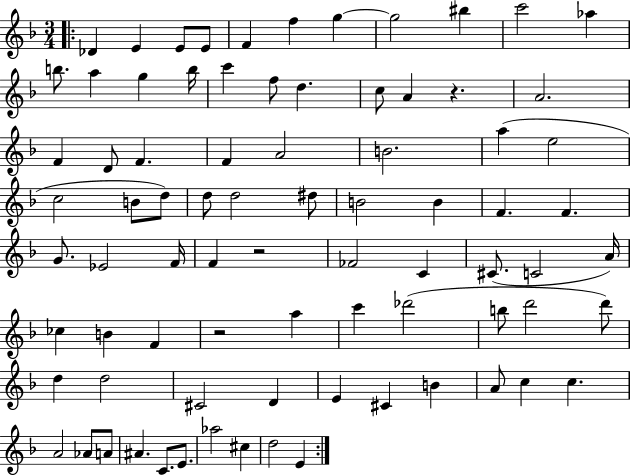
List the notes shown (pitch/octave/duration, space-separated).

Db4/q E4/q E4/e E4/e F4/q F5/q G5/q G5/h B#5/q C6/h Ab5/q B5/e. A5/q G5/q B5/s C6/q F5/e D5/q. C5/e A4/q R/q. A4/h. F4/q D4/e F4/q. F4/q A4/h B4/h. A5/q E5/h C5/h B4/e D5/e D5/e D5/h D#5/e B4/h B4/q F4/q. F4/q. G4/e. Eb4/h F4/s F4/q R/h Fb4/h C4/q C#4/e. C4/h A4/s Cb5/q B4/q F4/q R/h A5/q C6/q Db6/h B5/e D6/h D6/e D5/q D5/h C#4/h D4/q E4/q C#4/q B4/q A4/e C5/q C5/q. A4/h Ab4/e A4/e A#4/q. C4/e. E4/e. Ab5/h C#5/q D5/h E4/q